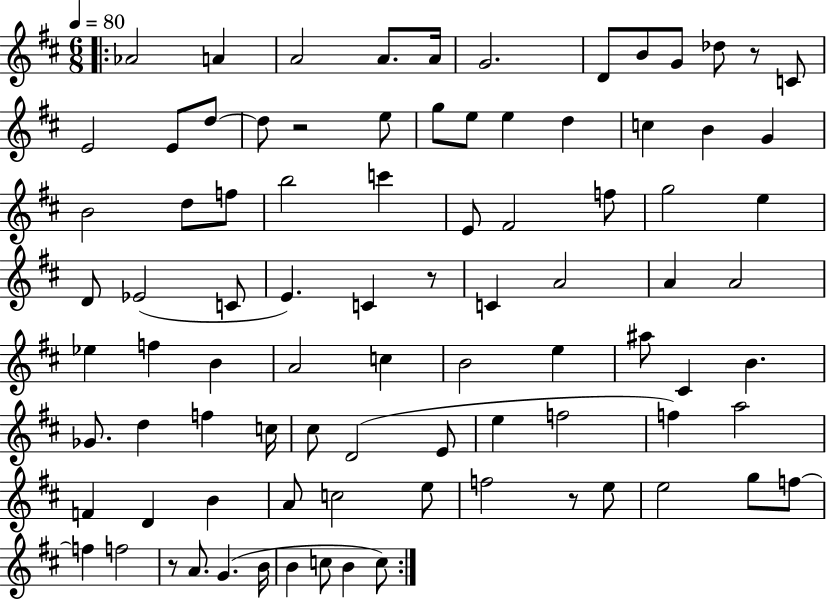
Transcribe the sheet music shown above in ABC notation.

X:1
T:
M:6/8
L:1/8
Q:1/4=80
K:D
|: _A4 =A2 | A4 A3/2 A/2 | G6 | D B G _d z =C |
E4 E d- | d z4 e | g e e2 d2 | =c2 B2 G2 |
B4 d =f | b4 =c'2 | E F4 =f | g4 e2 |
D (_E4 =C | E3) =C2 z | =C2 A4 | A2 A4 |
_e2 =f2 B2 | A4 =c2 | B4 e2 | ^a C2 B3 |
_G3/2 d2 =f2 =c/2 | c (D4 E | e2 =f4 | =f2) a4 |
=F2 D2 B2 | A =c4 e | =f4 z e | e4 g =f- |
=f2 =f4 | z A3/2 (G3 B/2 | B2 =c B2 =c) :|